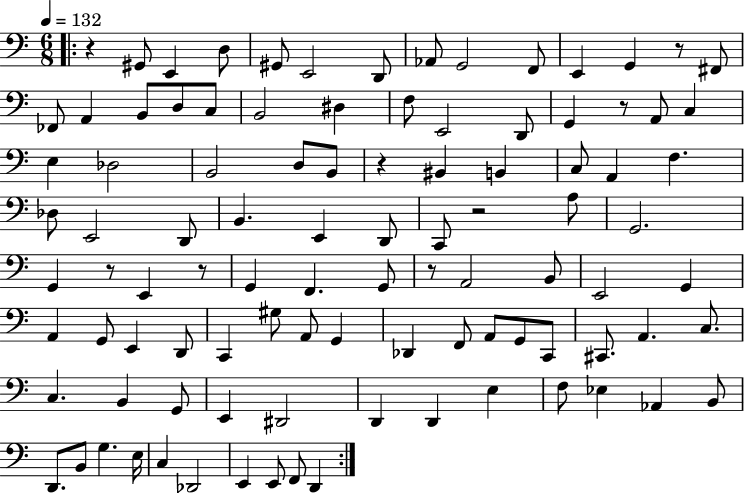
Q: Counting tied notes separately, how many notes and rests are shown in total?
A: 99